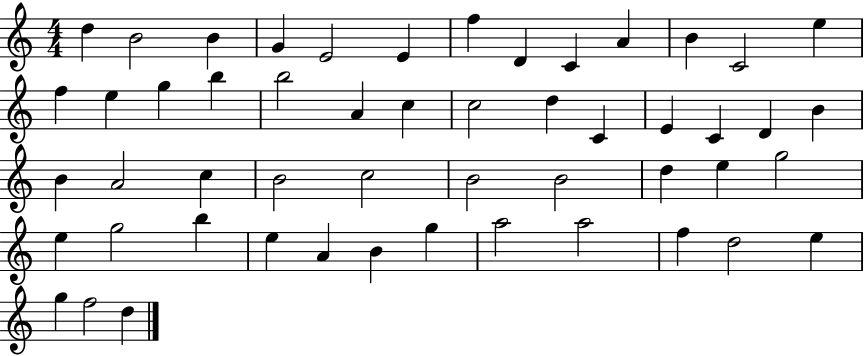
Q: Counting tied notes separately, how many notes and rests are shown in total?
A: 52